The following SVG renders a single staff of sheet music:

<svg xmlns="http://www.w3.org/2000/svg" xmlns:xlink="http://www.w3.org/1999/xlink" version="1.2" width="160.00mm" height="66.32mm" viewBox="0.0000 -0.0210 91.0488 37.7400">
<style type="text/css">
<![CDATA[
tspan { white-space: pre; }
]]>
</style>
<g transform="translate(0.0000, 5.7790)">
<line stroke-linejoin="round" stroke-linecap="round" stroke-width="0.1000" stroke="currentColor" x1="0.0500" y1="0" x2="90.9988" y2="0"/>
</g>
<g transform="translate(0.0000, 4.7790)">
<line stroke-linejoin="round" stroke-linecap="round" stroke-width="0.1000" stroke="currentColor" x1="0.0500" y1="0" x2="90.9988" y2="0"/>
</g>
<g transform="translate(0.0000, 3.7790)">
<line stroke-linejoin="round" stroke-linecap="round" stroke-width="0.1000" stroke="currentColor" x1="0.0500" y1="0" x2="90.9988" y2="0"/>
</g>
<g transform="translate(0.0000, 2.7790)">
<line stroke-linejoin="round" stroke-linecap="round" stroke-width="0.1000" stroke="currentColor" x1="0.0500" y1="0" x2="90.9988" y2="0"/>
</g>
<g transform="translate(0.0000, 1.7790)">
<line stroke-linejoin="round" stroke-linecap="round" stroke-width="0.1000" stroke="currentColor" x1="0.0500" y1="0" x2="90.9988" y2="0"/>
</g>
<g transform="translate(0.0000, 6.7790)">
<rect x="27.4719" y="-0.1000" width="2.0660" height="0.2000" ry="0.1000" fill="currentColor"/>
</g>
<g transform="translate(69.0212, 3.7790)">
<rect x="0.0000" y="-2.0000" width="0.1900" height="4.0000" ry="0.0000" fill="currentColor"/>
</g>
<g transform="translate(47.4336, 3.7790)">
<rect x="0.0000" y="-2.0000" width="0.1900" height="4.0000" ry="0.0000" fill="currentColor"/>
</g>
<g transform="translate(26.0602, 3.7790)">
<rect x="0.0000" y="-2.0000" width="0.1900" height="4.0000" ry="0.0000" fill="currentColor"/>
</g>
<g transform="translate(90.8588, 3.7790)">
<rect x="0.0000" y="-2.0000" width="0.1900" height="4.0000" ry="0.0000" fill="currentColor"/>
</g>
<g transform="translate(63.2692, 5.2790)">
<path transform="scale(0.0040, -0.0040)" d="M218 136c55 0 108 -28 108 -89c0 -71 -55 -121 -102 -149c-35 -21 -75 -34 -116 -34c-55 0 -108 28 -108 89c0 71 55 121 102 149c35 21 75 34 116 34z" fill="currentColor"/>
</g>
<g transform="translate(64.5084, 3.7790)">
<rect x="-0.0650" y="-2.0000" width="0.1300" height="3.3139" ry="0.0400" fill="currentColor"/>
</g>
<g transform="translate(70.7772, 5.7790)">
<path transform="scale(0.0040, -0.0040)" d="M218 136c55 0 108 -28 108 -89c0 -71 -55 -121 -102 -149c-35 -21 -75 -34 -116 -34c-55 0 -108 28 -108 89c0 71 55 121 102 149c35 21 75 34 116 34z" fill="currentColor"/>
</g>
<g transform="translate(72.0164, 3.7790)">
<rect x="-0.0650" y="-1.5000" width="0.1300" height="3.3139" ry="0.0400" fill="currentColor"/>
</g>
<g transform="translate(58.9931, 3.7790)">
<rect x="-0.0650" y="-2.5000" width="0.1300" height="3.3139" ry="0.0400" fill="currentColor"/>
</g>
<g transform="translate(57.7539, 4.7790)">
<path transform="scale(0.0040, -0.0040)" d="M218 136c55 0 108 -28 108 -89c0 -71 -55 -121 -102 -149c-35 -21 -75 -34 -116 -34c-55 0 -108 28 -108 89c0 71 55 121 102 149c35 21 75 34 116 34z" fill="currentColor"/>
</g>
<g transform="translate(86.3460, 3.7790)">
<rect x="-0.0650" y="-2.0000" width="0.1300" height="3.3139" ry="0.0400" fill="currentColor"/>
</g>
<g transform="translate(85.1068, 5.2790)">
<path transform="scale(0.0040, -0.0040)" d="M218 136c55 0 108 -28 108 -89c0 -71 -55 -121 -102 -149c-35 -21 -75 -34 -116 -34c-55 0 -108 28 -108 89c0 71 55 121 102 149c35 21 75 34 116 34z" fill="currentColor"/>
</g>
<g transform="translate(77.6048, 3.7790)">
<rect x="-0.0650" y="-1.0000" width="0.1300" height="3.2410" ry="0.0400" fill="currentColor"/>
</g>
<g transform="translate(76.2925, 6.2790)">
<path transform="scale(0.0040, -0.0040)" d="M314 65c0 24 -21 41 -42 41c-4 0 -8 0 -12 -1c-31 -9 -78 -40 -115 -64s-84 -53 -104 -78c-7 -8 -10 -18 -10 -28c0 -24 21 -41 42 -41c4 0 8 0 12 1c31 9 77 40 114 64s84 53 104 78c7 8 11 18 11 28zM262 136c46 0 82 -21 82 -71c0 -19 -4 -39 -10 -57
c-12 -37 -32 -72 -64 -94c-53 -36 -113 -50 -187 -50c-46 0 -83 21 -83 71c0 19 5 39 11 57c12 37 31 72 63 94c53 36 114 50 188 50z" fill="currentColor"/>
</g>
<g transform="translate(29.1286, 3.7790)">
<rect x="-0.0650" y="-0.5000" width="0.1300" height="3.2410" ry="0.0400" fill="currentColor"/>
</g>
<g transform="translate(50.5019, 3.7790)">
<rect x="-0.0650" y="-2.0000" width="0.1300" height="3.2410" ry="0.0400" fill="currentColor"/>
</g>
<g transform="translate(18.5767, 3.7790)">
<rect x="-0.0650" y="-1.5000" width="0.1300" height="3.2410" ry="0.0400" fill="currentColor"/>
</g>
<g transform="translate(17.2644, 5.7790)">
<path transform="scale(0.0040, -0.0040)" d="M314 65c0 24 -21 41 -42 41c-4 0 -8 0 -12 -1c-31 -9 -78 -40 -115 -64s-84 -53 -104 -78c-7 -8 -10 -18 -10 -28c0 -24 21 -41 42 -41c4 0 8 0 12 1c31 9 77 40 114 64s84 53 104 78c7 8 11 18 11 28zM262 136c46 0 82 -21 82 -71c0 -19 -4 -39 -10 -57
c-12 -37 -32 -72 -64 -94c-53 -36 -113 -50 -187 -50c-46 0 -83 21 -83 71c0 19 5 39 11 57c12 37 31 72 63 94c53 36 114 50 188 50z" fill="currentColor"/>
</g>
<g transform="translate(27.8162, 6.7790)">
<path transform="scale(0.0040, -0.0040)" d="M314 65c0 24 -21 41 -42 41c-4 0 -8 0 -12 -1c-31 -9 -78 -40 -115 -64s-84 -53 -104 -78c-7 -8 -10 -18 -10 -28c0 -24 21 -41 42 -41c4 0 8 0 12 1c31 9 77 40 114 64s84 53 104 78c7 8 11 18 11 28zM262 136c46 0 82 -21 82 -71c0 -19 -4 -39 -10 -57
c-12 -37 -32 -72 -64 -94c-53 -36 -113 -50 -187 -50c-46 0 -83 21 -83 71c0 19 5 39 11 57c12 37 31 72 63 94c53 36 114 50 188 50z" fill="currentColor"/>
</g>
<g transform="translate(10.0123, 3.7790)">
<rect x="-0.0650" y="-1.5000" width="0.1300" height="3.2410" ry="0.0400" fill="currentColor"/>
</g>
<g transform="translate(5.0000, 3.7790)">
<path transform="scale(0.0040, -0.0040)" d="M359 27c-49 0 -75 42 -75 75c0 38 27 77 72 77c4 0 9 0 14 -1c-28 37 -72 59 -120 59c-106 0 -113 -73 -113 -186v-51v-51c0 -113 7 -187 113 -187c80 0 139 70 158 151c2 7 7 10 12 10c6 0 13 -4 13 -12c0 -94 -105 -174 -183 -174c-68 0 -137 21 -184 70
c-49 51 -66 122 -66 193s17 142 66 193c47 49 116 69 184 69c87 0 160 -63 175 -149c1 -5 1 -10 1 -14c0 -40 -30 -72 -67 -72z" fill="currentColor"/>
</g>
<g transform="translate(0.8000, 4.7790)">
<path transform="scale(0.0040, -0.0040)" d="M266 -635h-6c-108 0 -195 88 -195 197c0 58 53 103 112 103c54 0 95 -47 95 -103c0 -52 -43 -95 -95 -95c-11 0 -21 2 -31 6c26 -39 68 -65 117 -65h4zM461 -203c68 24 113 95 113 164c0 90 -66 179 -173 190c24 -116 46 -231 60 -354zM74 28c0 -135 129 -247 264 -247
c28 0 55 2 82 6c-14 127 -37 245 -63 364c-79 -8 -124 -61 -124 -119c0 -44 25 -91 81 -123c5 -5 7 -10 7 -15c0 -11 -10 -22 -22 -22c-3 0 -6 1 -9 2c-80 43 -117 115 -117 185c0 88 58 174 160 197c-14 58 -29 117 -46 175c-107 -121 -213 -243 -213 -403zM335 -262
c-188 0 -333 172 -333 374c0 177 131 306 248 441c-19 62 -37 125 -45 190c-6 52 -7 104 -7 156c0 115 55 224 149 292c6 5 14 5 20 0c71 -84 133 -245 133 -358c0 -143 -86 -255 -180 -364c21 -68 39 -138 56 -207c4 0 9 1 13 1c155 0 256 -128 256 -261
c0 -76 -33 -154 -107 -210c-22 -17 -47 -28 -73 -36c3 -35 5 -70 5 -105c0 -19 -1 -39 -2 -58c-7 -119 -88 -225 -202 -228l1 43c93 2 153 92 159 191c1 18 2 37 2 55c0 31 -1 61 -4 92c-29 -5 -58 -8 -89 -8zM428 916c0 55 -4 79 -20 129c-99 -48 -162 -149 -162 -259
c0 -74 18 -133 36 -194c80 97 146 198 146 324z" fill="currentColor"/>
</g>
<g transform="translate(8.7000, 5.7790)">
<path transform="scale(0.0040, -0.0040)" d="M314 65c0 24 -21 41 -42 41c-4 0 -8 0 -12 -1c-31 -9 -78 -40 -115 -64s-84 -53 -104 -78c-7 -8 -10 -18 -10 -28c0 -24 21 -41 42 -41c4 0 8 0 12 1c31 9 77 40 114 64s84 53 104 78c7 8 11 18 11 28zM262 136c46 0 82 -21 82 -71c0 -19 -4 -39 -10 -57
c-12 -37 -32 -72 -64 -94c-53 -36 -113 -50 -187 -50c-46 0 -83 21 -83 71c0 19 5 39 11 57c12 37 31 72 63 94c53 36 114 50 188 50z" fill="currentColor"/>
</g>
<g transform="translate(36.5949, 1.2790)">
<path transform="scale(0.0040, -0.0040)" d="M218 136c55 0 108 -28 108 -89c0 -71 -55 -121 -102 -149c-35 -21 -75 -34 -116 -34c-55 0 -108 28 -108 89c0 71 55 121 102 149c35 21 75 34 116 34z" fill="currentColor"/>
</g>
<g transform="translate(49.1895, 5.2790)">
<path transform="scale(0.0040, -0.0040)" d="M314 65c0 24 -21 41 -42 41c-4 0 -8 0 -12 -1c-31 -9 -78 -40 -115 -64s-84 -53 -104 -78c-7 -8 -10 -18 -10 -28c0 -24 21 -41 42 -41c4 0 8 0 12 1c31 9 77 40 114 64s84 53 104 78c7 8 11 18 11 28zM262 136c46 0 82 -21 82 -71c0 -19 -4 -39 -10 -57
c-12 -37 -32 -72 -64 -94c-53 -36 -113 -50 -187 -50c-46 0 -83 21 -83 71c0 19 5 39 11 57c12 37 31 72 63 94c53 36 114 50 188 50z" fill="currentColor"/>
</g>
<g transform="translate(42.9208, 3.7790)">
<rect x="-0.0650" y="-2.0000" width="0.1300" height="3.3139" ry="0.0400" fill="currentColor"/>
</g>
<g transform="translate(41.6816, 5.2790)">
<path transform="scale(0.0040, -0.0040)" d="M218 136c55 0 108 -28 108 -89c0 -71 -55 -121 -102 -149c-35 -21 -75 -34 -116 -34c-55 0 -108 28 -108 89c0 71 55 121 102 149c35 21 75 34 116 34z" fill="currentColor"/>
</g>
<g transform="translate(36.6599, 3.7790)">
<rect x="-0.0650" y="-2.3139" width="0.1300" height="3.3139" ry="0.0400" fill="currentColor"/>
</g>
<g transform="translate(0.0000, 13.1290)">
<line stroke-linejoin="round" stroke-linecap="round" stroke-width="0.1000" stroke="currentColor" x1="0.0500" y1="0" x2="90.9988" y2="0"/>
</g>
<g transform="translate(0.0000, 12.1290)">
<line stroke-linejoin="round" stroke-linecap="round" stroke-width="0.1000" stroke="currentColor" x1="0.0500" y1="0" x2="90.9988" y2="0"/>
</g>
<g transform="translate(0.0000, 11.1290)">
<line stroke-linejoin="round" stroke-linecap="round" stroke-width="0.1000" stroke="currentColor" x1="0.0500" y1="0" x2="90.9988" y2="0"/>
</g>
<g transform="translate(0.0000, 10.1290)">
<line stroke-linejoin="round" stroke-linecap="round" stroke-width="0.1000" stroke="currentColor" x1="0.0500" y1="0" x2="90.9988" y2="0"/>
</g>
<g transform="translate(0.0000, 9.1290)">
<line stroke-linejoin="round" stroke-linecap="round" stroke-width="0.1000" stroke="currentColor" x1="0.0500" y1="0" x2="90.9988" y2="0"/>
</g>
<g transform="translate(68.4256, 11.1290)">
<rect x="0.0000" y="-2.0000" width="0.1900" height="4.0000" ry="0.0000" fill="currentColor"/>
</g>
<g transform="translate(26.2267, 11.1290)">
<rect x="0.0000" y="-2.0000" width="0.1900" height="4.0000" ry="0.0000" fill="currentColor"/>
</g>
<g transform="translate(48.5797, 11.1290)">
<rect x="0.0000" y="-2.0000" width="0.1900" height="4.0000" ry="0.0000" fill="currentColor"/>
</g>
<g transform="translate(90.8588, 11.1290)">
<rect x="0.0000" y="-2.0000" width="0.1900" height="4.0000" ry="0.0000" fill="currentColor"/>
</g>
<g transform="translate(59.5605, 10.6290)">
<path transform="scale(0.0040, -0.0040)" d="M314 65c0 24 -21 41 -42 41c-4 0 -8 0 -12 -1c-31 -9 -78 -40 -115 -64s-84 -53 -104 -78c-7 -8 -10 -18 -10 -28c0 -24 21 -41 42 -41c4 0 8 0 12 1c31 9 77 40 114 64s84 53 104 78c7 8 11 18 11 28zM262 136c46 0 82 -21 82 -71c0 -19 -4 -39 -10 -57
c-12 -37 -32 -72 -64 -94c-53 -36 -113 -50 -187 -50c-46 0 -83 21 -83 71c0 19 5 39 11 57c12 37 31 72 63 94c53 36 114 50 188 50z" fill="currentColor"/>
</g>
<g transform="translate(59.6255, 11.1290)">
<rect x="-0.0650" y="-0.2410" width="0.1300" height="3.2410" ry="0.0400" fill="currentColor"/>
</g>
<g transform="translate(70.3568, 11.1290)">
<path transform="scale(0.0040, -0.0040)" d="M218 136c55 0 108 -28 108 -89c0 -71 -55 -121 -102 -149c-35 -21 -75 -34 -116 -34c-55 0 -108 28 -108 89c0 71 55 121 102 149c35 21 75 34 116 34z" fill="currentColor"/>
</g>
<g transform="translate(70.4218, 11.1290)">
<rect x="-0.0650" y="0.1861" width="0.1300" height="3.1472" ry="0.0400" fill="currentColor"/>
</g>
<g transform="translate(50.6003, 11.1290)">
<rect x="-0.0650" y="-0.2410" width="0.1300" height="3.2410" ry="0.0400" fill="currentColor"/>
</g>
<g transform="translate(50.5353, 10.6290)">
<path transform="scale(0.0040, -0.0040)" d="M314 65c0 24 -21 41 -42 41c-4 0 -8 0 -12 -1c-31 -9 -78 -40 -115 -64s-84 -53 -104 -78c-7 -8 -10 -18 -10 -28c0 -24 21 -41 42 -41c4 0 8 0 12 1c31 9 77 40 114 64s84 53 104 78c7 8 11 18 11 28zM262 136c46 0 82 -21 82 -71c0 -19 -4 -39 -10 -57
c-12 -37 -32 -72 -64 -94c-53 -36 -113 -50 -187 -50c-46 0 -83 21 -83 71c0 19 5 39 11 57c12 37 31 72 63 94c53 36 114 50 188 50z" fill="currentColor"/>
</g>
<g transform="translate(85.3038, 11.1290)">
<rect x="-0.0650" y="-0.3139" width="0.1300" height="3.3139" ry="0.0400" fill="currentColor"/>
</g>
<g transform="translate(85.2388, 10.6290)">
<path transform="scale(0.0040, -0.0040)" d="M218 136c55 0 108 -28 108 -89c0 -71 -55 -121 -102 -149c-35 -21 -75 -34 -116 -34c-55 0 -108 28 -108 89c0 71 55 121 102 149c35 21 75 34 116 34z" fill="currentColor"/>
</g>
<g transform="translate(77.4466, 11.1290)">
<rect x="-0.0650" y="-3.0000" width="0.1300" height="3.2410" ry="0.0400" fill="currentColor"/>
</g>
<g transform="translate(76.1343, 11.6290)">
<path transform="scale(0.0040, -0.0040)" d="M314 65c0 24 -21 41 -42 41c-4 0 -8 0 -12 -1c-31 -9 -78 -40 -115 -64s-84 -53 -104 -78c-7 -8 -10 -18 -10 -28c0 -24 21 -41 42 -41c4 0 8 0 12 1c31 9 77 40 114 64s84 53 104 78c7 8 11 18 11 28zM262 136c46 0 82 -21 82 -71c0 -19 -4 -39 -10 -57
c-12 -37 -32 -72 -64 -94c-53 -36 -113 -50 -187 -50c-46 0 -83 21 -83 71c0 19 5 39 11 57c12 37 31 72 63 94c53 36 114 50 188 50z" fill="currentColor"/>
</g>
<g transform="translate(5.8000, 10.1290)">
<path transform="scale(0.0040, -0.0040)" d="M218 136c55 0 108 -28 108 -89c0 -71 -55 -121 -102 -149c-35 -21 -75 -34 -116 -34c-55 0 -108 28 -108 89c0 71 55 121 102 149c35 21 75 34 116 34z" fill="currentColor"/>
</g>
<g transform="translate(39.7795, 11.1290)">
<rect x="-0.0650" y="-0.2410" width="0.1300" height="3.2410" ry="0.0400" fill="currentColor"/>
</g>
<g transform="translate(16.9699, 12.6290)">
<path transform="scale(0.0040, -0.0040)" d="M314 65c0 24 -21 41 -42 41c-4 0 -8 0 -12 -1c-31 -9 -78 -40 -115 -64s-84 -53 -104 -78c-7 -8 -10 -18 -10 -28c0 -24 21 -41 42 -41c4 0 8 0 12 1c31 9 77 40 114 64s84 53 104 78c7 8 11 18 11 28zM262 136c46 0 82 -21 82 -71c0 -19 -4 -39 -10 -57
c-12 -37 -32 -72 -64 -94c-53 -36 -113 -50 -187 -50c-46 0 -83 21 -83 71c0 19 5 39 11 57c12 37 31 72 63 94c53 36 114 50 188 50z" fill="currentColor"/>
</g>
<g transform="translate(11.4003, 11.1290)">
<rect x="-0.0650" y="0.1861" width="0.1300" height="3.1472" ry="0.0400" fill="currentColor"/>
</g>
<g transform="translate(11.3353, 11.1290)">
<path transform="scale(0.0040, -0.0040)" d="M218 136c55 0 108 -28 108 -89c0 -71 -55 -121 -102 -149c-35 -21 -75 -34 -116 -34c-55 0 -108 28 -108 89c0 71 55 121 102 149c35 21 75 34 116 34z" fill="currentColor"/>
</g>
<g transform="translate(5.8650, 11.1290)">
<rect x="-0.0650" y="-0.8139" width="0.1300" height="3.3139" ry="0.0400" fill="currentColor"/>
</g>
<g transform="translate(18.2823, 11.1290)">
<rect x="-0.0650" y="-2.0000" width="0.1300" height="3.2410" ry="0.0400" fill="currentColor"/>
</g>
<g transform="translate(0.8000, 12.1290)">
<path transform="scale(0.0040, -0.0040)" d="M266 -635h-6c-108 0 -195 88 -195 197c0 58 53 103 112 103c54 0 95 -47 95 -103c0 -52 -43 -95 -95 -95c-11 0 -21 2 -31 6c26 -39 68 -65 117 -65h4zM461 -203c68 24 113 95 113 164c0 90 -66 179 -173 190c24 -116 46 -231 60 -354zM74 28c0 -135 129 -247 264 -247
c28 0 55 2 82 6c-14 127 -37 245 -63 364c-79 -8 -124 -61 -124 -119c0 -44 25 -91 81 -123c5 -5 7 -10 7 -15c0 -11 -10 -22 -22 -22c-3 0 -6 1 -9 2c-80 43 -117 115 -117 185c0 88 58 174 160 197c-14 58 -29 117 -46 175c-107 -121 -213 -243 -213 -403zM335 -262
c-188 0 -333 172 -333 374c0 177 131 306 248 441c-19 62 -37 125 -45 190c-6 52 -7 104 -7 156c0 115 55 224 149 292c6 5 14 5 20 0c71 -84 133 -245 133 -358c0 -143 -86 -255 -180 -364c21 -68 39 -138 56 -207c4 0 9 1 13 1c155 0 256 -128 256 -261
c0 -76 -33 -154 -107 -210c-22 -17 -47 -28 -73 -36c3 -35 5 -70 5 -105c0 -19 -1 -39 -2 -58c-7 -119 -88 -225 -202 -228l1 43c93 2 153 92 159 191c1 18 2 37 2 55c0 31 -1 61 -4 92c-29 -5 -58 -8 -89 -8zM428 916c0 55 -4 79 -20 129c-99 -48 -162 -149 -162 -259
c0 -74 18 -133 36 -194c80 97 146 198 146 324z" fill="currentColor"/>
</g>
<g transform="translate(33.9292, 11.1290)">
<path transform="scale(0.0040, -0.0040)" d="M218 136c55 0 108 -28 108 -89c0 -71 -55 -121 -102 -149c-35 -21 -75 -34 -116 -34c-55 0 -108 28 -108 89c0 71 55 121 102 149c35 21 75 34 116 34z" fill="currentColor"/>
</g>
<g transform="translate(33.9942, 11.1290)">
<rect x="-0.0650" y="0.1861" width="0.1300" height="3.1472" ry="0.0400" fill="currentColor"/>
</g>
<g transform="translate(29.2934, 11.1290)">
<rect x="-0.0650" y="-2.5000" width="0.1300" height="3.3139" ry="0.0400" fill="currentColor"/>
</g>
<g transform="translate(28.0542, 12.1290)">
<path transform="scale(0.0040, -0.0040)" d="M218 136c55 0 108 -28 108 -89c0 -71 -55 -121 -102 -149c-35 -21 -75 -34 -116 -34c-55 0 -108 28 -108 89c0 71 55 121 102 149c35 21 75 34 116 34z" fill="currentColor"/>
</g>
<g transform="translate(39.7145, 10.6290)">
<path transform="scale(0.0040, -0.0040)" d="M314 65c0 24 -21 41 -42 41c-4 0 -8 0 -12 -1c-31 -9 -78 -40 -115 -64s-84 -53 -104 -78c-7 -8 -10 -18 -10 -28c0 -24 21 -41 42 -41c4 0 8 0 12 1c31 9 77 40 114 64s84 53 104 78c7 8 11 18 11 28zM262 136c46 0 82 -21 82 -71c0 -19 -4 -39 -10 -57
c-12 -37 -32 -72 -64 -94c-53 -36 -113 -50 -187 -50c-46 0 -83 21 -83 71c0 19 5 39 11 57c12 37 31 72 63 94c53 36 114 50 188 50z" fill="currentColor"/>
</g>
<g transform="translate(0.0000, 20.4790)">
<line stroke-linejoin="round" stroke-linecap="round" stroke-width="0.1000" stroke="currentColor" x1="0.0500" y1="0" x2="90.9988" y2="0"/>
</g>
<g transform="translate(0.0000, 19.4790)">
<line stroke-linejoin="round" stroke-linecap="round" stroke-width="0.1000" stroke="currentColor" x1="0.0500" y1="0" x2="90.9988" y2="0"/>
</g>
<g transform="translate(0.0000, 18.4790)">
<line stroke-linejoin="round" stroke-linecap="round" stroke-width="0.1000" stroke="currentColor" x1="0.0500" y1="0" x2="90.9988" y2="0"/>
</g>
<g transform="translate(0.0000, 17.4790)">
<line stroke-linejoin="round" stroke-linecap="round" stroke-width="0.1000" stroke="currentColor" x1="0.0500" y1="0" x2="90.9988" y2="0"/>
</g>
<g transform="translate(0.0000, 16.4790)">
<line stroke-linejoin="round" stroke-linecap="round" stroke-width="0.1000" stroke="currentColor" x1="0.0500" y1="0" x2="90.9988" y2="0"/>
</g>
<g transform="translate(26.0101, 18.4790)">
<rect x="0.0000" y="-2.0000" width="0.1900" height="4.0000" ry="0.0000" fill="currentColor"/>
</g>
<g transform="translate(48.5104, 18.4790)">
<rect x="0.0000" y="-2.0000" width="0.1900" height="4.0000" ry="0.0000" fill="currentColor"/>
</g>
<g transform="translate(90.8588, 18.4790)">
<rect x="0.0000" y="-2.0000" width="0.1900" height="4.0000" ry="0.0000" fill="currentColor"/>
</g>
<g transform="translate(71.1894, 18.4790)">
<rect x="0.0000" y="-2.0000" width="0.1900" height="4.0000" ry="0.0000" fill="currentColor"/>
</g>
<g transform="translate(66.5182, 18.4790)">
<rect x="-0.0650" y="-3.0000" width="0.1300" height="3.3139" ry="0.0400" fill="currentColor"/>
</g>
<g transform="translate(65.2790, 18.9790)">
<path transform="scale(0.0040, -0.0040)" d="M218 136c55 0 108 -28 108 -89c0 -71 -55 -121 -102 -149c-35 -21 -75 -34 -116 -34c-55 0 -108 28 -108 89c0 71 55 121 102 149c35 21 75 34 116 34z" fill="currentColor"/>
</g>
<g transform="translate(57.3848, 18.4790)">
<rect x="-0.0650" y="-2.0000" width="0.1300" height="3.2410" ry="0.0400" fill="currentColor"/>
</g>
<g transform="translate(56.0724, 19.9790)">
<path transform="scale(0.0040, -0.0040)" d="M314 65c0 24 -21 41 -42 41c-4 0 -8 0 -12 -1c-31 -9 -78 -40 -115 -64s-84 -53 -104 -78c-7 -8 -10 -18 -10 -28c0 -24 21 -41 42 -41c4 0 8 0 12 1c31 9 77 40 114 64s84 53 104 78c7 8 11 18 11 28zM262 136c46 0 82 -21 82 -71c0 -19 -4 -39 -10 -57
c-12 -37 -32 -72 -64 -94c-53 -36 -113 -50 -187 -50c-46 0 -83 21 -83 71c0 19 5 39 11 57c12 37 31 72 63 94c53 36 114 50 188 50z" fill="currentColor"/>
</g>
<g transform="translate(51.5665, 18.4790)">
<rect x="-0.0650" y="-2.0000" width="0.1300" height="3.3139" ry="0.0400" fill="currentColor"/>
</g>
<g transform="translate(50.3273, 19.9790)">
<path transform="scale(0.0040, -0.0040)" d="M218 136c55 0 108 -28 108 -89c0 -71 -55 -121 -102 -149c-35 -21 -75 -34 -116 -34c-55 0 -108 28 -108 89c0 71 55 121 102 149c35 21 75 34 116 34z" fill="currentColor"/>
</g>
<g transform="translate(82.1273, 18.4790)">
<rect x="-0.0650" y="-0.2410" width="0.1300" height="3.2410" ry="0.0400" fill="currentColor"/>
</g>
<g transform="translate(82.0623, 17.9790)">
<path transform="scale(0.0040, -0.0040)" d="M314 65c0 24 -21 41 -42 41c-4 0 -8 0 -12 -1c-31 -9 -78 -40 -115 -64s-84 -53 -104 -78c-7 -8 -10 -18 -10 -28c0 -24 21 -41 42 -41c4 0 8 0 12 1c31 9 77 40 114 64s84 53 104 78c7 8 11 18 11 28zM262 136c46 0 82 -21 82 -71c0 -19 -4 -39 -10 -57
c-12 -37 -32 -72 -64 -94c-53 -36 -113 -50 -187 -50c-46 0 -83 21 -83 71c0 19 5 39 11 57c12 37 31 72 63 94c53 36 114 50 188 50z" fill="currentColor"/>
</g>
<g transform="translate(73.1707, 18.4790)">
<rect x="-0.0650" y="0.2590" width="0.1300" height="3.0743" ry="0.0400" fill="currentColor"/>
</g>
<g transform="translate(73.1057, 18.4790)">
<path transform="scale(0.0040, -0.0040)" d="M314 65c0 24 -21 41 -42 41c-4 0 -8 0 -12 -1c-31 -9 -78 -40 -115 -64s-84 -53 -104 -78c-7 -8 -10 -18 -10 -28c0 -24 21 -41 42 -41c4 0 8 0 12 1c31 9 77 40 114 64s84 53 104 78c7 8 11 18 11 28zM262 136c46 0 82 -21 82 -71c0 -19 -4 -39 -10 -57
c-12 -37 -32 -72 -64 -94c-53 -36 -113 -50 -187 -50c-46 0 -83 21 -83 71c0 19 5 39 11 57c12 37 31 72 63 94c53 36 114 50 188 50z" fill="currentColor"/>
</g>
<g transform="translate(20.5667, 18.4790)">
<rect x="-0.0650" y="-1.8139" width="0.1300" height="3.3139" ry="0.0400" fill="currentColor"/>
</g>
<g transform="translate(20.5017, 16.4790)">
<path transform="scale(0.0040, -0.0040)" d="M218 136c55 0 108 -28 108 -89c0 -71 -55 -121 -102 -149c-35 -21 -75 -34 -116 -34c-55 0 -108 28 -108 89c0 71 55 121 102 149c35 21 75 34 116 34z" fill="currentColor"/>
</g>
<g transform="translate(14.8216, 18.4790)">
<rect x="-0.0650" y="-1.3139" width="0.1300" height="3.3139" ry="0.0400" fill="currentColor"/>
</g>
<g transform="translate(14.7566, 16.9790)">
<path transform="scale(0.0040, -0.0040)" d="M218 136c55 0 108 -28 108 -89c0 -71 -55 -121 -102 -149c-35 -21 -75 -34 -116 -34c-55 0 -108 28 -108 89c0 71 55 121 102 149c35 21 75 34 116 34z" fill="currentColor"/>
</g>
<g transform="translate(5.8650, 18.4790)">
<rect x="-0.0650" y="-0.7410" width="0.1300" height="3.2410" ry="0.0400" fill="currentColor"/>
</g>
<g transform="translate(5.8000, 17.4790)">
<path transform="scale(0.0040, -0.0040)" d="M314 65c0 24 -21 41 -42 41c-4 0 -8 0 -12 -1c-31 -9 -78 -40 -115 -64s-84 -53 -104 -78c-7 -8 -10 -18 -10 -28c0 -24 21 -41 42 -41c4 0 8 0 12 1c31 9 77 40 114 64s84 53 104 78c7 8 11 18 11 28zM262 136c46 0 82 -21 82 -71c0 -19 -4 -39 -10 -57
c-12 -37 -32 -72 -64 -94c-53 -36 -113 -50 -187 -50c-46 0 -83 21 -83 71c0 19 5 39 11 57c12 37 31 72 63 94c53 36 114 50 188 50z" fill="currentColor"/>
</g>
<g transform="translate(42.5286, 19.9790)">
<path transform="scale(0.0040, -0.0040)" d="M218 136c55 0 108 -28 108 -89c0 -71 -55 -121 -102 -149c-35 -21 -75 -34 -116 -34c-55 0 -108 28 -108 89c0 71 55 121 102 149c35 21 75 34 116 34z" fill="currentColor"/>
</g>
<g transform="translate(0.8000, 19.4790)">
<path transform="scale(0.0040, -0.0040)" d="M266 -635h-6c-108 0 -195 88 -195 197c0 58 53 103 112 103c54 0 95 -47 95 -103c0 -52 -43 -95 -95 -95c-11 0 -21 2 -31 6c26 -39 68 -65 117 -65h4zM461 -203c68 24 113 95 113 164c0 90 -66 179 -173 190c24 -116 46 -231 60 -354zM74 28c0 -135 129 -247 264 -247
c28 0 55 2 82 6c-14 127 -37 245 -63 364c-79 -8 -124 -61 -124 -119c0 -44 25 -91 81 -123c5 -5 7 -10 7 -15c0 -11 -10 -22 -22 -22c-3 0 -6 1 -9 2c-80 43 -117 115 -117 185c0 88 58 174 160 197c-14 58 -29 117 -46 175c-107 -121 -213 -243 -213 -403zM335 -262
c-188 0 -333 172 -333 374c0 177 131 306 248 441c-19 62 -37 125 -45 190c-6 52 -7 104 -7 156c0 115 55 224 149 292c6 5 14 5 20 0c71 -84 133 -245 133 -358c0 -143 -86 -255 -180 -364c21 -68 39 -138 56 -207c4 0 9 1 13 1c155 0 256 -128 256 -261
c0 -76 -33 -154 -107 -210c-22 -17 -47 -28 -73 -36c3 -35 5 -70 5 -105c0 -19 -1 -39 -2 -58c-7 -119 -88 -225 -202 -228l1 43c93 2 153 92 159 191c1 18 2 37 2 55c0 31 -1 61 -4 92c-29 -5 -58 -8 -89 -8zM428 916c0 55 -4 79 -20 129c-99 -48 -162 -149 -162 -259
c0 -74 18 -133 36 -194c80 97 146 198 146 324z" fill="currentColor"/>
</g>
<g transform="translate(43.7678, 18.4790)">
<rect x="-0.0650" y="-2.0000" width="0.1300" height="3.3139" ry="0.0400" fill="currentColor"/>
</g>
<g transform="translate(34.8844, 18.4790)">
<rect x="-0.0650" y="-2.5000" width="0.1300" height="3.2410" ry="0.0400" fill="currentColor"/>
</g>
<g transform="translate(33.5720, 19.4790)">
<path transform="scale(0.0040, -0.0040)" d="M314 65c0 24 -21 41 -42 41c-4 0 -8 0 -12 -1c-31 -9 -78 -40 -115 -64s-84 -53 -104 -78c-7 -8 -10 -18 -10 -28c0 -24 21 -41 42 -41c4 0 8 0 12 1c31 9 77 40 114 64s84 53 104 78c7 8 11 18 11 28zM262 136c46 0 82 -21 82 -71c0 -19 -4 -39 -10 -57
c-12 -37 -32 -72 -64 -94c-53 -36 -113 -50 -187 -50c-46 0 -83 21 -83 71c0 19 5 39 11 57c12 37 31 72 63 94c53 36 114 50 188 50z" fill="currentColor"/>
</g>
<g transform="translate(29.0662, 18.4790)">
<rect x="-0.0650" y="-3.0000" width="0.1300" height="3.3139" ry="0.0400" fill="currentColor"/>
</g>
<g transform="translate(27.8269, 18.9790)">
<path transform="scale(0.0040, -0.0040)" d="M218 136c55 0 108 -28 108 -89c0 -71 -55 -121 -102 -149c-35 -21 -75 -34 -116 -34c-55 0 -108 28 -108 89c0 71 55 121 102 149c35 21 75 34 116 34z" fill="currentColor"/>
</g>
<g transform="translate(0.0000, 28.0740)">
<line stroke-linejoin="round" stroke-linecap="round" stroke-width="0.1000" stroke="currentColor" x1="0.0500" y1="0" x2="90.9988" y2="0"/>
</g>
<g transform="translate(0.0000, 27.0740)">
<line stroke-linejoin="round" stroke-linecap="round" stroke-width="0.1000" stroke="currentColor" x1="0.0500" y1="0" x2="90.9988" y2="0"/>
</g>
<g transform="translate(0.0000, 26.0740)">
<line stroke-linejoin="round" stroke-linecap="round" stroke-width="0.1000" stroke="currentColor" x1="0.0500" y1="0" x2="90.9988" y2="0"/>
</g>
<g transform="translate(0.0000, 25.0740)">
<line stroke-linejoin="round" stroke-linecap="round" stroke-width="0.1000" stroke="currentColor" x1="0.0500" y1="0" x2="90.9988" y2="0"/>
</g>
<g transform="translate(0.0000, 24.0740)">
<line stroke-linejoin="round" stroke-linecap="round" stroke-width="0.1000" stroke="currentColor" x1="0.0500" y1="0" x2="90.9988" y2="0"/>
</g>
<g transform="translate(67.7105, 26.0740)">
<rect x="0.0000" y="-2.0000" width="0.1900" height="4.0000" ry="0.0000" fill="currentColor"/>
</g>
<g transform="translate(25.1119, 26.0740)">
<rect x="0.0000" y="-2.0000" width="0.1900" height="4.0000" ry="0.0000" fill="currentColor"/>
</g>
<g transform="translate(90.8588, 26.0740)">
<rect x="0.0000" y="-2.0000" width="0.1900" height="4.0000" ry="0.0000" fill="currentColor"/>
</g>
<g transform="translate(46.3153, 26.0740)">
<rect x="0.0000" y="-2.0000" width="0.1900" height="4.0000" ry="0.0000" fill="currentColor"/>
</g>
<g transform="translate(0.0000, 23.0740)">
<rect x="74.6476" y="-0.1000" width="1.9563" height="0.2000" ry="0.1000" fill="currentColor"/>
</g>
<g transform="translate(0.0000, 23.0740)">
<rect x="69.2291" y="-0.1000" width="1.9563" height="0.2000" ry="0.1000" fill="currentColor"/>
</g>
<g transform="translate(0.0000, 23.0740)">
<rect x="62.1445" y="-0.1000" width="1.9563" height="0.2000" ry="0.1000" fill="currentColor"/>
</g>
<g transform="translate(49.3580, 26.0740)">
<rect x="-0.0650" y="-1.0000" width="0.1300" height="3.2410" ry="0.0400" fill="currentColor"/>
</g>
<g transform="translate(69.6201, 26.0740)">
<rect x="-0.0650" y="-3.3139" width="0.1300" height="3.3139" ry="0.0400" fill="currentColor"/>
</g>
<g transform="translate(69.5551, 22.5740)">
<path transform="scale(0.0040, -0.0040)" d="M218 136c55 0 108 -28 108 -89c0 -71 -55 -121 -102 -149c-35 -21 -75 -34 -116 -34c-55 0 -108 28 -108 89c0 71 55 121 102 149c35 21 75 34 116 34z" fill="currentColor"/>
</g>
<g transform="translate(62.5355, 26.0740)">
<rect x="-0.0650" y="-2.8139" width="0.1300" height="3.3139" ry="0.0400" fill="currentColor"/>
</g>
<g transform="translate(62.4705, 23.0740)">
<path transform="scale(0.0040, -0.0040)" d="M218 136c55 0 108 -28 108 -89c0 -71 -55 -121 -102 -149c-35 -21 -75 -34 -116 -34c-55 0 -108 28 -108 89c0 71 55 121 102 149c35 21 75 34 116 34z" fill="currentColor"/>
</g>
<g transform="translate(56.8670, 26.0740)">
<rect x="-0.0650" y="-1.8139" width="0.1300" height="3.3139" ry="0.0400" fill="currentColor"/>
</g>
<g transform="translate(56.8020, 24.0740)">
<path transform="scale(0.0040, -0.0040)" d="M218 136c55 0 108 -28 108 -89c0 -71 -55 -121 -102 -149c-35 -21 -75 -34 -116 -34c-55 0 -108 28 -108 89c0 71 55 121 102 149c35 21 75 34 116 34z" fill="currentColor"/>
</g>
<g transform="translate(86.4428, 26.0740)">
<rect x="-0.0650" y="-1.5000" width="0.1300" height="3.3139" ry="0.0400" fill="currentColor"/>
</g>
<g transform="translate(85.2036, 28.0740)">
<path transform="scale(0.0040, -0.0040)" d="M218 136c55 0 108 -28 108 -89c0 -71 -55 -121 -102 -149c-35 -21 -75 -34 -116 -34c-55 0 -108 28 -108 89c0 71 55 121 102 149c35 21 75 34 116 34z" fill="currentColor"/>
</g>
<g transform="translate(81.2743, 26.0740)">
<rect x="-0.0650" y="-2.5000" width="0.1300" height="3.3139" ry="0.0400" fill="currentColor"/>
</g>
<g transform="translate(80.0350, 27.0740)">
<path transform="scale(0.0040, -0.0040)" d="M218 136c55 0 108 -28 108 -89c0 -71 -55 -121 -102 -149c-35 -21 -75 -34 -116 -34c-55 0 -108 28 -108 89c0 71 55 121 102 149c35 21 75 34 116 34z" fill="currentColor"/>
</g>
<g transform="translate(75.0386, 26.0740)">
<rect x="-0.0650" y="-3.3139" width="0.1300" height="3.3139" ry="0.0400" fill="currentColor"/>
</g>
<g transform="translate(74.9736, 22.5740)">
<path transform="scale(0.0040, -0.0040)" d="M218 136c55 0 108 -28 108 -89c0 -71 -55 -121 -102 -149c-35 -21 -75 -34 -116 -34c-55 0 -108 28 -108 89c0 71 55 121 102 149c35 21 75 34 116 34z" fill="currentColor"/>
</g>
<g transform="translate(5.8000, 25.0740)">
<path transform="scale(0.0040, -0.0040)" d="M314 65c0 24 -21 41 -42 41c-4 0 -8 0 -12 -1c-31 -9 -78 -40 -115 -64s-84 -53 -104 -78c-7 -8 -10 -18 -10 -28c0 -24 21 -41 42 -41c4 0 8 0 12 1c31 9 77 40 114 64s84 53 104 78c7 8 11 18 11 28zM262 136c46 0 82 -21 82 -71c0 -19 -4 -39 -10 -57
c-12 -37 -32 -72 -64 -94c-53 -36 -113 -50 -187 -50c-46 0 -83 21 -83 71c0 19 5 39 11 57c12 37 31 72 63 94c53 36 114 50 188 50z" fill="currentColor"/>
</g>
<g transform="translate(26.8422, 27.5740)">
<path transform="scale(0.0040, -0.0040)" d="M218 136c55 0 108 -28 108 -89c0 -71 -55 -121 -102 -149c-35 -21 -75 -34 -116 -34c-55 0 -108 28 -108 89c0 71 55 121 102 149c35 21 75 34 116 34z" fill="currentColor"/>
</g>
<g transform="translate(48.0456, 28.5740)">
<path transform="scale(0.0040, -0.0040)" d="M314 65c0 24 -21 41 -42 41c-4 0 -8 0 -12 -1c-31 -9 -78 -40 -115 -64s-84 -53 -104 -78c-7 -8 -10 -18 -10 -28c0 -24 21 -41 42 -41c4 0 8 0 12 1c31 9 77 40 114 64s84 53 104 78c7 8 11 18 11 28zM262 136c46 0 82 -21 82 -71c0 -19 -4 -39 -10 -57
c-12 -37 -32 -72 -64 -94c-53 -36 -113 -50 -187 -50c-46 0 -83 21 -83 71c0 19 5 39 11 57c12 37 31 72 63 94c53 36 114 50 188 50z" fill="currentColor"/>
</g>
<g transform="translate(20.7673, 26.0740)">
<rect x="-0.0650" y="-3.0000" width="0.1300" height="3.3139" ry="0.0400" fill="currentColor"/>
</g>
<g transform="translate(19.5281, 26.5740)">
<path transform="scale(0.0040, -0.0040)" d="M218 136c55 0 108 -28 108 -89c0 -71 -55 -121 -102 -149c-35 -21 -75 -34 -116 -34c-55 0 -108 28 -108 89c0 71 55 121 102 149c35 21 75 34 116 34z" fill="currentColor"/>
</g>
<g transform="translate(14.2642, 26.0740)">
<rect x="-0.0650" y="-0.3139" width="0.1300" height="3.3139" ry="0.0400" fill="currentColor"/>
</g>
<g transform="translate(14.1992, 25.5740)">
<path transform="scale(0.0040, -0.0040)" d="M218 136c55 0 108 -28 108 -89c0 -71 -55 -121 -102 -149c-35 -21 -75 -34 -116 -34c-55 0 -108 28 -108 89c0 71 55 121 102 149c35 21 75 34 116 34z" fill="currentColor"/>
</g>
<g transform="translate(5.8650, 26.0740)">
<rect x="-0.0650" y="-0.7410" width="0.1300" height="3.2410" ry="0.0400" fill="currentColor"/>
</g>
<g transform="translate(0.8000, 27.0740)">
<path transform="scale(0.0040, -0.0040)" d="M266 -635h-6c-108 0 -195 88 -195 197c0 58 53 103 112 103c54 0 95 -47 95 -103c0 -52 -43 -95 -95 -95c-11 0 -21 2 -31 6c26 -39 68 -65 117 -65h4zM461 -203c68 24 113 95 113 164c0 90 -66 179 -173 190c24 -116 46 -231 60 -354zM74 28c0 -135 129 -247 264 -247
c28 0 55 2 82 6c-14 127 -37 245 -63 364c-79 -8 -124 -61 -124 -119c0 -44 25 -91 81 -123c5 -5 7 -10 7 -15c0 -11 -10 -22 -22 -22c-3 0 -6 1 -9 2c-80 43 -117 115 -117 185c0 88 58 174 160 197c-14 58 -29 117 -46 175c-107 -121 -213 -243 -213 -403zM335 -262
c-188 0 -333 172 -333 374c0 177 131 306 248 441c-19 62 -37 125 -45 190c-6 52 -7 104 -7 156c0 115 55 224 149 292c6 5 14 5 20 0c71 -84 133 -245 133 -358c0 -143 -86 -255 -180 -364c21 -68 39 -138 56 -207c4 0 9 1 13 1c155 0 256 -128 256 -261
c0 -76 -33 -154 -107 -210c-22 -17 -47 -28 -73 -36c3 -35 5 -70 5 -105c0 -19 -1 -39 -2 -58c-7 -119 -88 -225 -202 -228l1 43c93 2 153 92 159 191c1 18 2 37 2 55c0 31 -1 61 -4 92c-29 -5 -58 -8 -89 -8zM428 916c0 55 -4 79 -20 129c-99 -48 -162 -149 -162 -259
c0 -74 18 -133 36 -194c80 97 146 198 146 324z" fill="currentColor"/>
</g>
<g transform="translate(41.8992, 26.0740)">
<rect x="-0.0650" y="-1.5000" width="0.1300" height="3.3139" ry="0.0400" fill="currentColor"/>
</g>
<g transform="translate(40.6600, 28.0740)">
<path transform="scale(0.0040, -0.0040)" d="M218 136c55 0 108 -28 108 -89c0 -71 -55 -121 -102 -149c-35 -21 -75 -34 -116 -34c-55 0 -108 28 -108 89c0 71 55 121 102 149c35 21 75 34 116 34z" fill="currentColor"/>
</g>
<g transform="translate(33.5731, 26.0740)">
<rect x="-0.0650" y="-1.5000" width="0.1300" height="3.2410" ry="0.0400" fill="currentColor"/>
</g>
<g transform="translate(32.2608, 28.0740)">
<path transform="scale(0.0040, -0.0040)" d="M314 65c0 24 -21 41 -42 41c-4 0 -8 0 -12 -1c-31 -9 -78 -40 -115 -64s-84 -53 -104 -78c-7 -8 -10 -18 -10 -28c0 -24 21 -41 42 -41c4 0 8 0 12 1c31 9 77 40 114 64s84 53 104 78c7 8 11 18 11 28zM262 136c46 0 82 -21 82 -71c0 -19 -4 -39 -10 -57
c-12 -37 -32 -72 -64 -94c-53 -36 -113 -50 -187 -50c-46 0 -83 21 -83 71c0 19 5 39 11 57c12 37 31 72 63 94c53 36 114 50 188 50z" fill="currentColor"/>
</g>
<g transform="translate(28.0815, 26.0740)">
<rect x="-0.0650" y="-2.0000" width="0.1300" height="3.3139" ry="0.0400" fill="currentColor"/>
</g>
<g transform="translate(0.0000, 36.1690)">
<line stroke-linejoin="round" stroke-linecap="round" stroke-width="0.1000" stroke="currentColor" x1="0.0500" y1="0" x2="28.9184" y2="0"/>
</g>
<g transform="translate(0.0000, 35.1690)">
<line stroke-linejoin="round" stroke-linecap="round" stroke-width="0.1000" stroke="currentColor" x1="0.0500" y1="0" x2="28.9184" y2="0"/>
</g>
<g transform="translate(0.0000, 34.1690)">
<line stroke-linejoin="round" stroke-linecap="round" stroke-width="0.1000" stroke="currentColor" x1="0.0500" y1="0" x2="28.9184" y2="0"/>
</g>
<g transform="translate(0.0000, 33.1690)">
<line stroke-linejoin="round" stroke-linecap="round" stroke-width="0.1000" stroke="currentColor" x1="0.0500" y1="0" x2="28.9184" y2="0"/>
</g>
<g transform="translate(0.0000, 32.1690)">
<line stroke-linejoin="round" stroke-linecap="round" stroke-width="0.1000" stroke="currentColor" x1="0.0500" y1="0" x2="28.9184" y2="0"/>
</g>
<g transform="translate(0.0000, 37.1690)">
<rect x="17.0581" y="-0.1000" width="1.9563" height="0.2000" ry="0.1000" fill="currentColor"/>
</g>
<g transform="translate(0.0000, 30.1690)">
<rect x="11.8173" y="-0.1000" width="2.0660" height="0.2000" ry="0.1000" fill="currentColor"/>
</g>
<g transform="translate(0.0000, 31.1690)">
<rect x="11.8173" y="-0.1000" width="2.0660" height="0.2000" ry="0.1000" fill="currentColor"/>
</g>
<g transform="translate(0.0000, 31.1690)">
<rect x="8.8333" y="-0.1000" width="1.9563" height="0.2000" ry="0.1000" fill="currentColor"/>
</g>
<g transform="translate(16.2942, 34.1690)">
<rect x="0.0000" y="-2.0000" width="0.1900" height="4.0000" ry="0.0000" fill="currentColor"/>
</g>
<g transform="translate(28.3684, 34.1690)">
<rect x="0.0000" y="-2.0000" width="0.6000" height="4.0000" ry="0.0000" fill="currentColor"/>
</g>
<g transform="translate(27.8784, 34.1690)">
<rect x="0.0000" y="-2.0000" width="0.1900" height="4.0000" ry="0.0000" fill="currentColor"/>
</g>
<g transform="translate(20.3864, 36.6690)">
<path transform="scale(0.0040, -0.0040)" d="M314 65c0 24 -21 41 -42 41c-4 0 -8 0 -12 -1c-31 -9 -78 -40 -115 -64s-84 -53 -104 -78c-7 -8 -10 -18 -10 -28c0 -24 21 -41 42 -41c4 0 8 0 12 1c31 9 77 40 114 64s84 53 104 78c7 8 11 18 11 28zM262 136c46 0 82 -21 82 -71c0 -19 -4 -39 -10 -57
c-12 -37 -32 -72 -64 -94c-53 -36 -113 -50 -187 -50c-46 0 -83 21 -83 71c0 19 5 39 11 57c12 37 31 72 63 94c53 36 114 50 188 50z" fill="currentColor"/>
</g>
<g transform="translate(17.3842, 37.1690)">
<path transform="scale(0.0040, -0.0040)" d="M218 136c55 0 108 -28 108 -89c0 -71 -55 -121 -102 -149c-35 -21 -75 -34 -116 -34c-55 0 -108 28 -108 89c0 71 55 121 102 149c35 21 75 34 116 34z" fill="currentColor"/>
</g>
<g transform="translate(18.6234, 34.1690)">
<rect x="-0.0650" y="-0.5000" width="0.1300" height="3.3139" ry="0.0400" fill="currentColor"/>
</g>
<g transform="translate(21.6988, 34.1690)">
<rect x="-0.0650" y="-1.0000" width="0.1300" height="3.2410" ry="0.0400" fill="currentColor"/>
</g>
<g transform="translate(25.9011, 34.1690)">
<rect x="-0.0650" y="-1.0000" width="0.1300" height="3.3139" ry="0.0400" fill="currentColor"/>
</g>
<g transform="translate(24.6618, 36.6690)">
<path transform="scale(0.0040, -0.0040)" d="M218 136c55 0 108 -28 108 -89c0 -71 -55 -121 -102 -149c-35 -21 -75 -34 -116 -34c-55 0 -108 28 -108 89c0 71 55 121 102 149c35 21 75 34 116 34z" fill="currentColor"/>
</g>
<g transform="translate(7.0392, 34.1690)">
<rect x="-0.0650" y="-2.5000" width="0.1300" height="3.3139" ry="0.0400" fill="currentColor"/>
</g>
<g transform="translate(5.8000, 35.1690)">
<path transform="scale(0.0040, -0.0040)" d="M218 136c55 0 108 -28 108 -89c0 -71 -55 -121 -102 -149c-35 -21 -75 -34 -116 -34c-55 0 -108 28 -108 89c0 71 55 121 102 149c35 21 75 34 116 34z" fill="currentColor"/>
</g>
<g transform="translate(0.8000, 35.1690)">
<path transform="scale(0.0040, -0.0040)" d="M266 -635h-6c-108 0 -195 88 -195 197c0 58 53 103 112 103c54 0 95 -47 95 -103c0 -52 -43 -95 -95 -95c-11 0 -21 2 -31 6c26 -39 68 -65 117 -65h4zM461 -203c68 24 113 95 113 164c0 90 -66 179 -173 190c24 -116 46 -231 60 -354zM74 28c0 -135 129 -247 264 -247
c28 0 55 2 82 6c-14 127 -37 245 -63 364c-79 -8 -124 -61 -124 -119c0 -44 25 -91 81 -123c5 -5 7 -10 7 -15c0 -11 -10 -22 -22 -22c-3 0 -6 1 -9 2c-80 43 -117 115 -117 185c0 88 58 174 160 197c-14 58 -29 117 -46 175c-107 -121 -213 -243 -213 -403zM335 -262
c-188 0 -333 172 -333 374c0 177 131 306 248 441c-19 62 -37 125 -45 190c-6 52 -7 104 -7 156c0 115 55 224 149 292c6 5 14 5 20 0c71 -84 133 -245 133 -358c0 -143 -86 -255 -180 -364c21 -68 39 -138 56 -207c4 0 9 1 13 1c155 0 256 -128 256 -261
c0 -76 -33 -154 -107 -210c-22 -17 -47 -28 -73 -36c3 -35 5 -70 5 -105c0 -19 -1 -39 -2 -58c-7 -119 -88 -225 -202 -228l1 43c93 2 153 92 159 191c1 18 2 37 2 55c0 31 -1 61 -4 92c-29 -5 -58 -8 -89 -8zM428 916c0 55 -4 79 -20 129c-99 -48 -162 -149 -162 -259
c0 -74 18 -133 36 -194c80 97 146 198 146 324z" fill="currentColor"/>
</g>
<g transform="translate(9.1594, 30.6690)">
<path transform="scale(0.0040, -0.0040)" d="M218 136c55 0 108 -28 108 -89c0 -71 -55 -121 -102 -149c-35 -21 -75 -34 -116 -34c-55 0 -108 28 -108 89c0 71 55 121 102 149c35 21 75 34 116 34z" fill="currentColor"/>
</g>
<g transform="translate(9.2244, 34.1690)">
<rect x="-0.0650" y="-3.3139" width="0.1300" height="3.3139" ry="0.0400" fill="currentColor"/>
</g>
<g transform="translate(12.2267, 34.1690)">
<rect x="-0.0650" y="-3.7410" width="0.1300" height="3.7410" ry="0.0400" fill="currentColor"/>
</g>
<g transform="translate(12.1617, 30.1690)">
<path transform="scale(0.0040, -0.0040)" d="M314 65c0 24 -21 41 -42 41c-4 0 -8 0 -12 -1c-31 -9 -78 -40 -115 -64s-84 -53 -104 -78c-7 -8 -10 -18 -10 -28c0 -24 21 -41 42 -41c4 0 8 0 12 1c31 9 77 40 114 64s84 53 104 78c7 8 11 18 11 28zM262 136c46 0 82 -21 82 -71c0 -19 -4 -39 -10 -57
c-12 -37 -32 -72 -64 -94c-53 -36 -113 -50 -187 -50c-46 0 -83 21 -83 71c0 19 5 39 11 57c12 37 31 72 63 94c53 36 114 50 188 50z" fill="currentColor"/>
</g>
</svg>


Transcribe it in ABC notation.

X:1
T:
M:C
L:1/8
K:C
E4 E4 | C4 g2 F2 | F4 G2 F2 | E2 D4 F2 |
d2 B2 F4 | G2 B2 c4 | c4 c4 | B2 A4 c2 |
d4 e2 f2 | A2 G4 F2 | F2 F4 A2 | B4 c4 |
d4 c2 A2 | F2 E4 E2 | D4 f2 a2 | b2 b2 G2 E2 |
G2 b2 c'4 | C2 D4 D2 |]